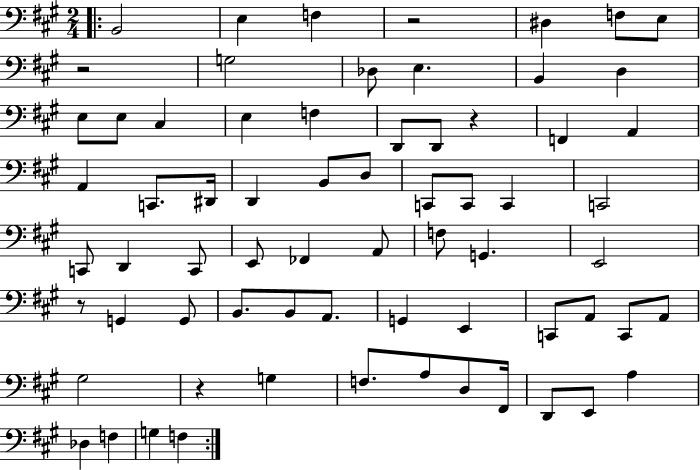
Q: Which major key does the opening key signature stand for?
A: A major